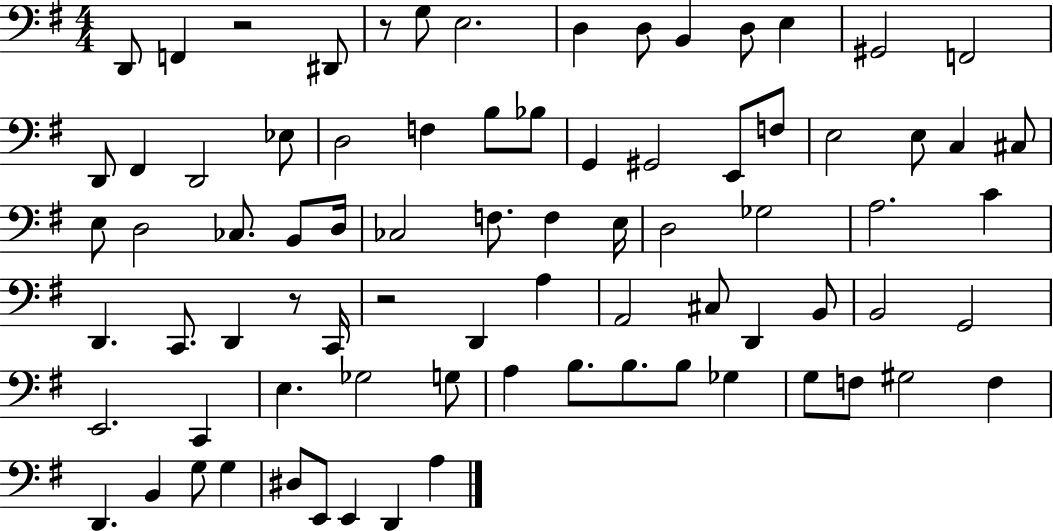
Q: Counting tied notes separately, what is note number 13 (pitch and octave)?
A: D2